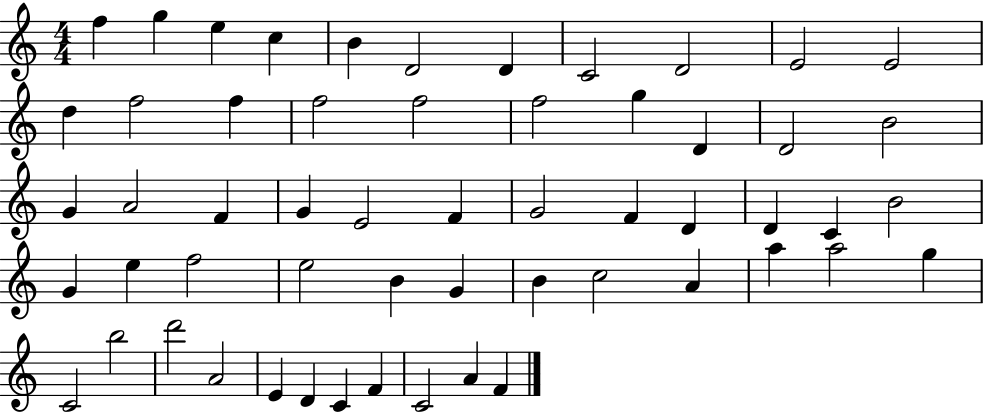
F5/q G5/q E5/q C5/q B4/q D4/h D4/q C4/h D4/h E4/h E4/h D5/q F5/h F5/q F5/h F5/h F5/h G5/q D4/q D4/h B4/h G4/q A4/h F4/q G4/q E4/h F4/q G4/h F4/q D4/q D4/q C4/q B4/h G4/q E5/q F5/h E5/h B4/q G4/q B4/q C5/h A4/q A5/q A5/h G5/q C4/h B5/h D6/h A4/h E4/q D4/q C4/q F4/q C4/h A4/q F4/q